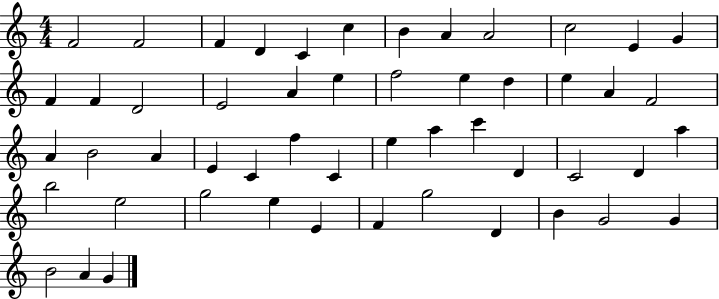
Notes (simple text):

F4/h F4/h F4/q D4/q C4/q C5/q B4/q A4/q A4/h C5/h E4/q G4/q F4/q F4/q D4/h E4/h A4/q E5/q F5/h E5/q D5/q E5/q A4/q F4/h A4/q B4/h A4/q E4/q C4/q F5/q C4/q E5/q A5/q C6/q D4/q C4/h D4/q A5/q B5/h E5/h G5/h E5/q E4/q F4/q G5/h D4/q B4/q G4/h G4/q B4/h A4/q G4/q